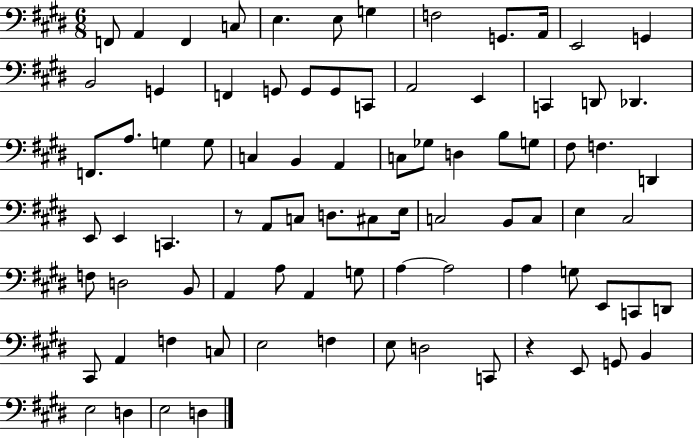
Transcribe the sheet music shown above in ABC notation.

X:1
T:
M:6/8
L:1/8
K:E clef=bass
=F,, A,,2 =F,,2 =C, | E,3 E, =G,2 | =F,4 =G,,3/2 A,,/2 | E,,4 =G,,2 |
B,,4 =G,,2 | =F,,2 =G,, =G,, =G,, =C,, | A,,4 E,,2 | =C,,2 =D,, _D,,3 |
=F,,3/2 A,3/2 =G,2 =G, | =C,2 B,,2 A,,2 | =C, _G, =D,2 B, =G, | F, =F,3 =D,,2 |
E,, E,,2 =C,,3 | z A,, =C, =D,3/2 ^C, E,/2 | =C,4 B,, =C, | E,2 C,4 |
=F, =D,4 B,, | A,,2 A, A,,2 =G, | A,2- A,4 | A,2 =G, E,, =C,, =D,, |
C,, A,,2 =F,2 =C, | E,4 =F,2 | E, =D,4 =C,, | z2 E,, =G,, B,,2 |
E,4 =D,2 | E,4 =D,2 |]